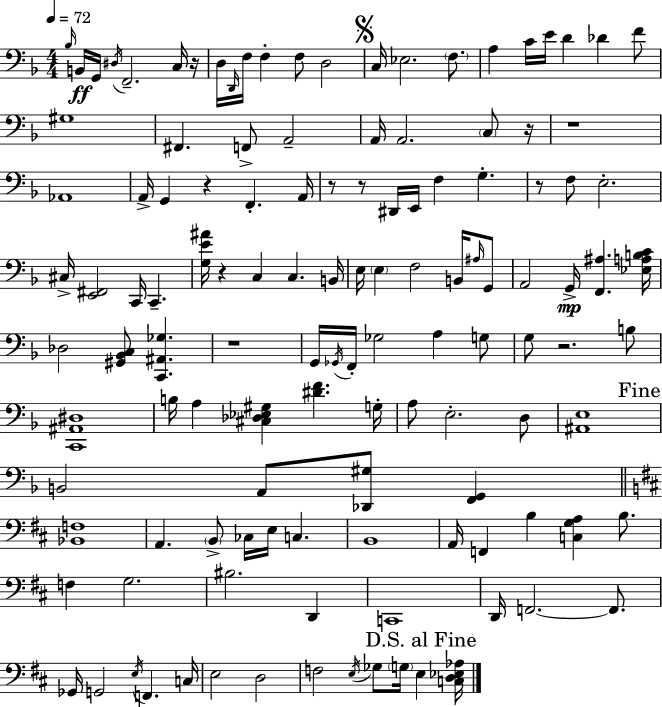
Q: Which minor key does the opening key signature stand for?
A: D minor